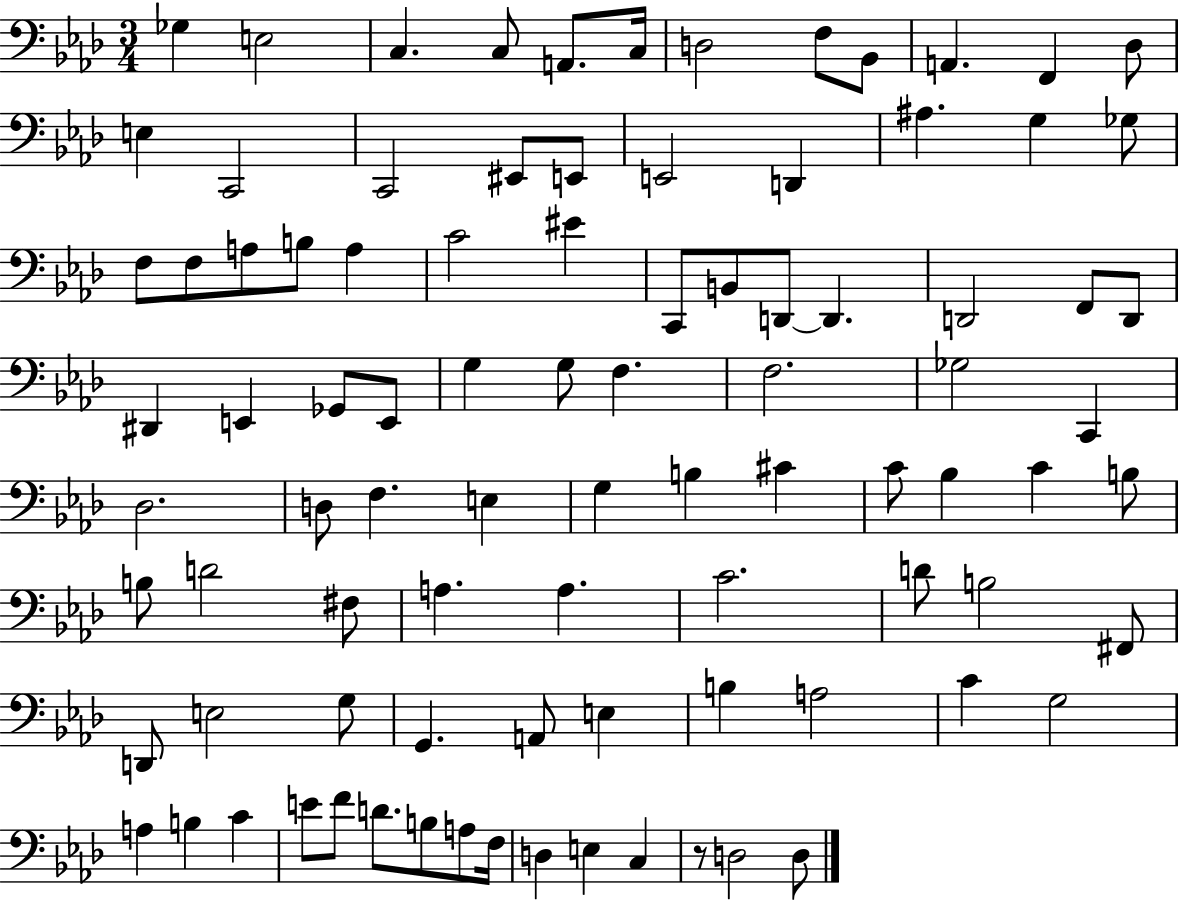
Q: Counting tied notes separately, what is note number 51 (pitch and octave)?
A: G3